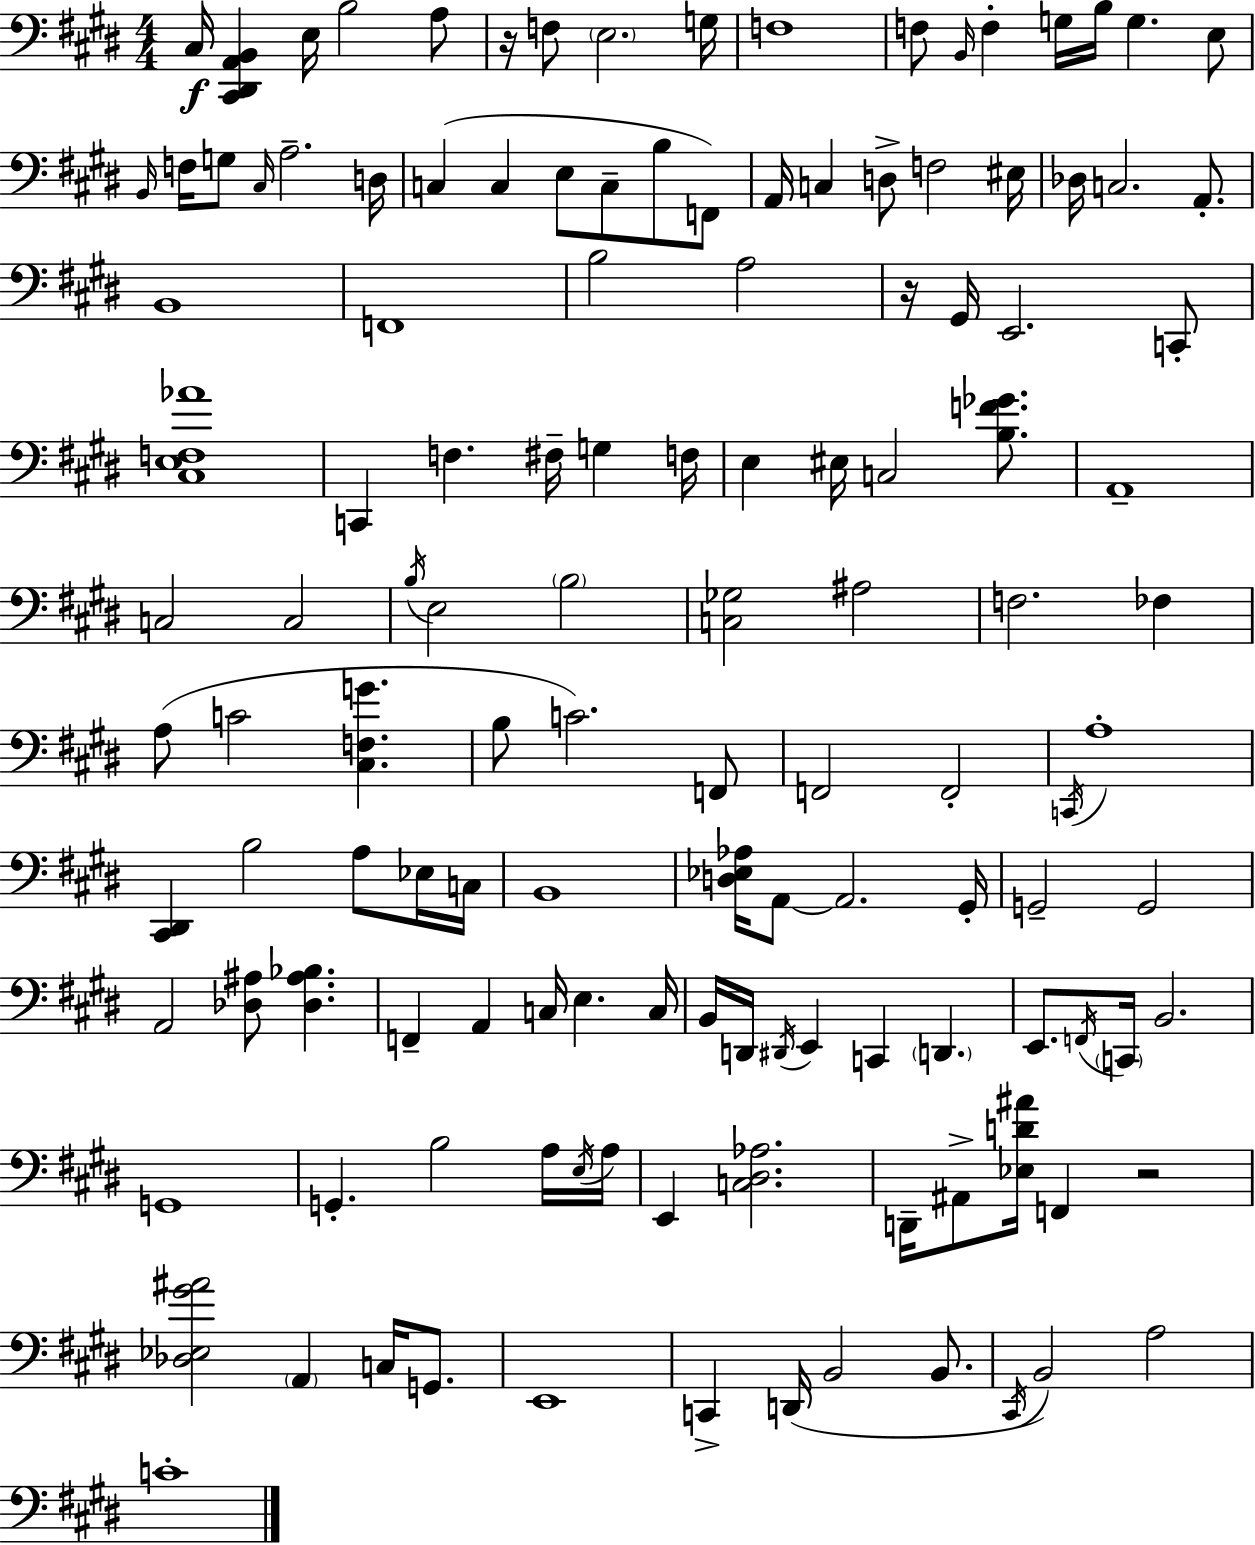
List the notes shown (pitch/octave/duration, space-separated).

C#3/s [C#2,D#2,A2,B2]/q E3/s B3/h A3/e R/s F3/e E3/h. G3/s F3/w F3/e {B2/s} F3/q G3/s B3/s G3/q. E3/e {B2/s} F3/s G3/e {C#3/s} A3/h. D3/s C3/q C3/q E3/e C3/e B3/e F2/e A2/s C3/q D3/e F3/h E#3/s Db3/s C3/h. A2/e. B2/w F2/w B3/h A3/h R/s G#2/s E2/h. C2/e [C#3,E3,F3,Ab4]/w C2/q F3/q. F#3/s G3/q F3/s E3/q E#3/s C3/h [B3,F4,Gb4]/e. A2/w C3/h C3/h {B3/s} E3/h B3/h [C3,Gb3]/h A#3/h F3/h. Fb3/q A3/e C4/h [C#3,F3,G4]/q. B3/e C4/h. F2/e F2/h F2/h {C2/s} A3/w [C#2,D#2]/q B3/h A3/e Eb3/s C3/s B2/w [D3,Eb3,Ab3]/s A2/e A2/h. G#2/s G2/h G2/h A2/h [Db3,A#3]/e [Db3,A#3,Bb3]/q. F2/q A2/q C3/s E3/q. C3/s B2/s D2/s {D#2/s} E2/q C2/q D2/q. E2/e. {F2/s} C2/s B2/h. G2/w G2/q. B3/h A3/s {E3/s} A3/s E2/q [C3,D#3,Ab3]/h. D2/s A#2/e [Eb3,D4,A#4]/s F2/q R/h [Db3,Eb3,G#4,A#4]/h A2/q C3/s G2/e. E2/w C2/q D2/s B2/h B2/e. {C#2/s} B2/h A3/h C4/w